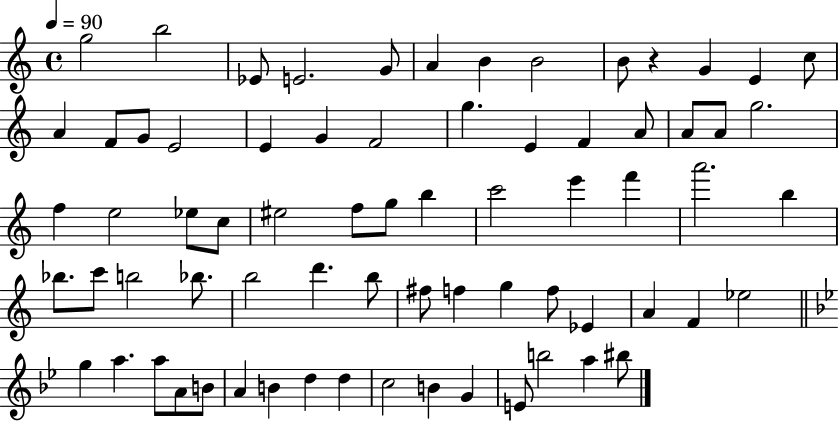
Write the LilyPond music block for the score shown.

{
  \clef treble
  \time 4/4
  \defaultTimeSignature
  \key c \major
  \tempo 4 = 90
  g''2 b''2 | ees'8 e'2. g'8 | a'4 b'4 b'2 | b'8 r4 g'4 e'4 c''8 | \break a'4 f'8 g'8 e'2 | e'4 g'4 f'2 | g''4. e'4 f'4 a'8 | a'8 a'8 g''2. | \break f''4 e''2 ees''8 c''8 | eis''2 f''8 g''8 b''4 | c'''2 e'''4 f'''4 | a'''2. b''4 | \break bes''8. c'''8 b''2 bes''8. | b''2 d'''4. b''8 | fis''8 f''4 g''4 f''8 ees'4 | a'4 f'4 ees''2 | \break \bar "||" \break \key g \minor g''4 a''4. a''8 a'8 b'8 | a'4 b'4 d''4 d''4 | c''2 b'4 g'4 | e'8 b''2 a''4 bis''8 | \break \bar "|."
}